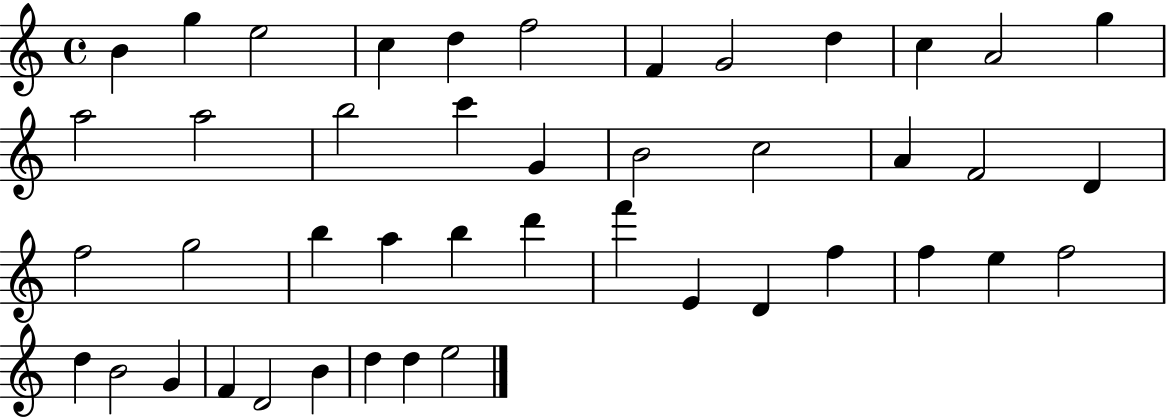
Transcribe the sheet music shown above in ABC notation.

X:1
T:
M:C
L:1/8
K:C
B2 g2 e4 | c2 d2 f4 | F2 G4 d2 | c2 A4 g2 |
a4 a4 | b4 c'2 G2 | B4 c4 | A2 F4 D2 |
f4 g4 | b2 a2 b2 d'2 | f'2 E2 D2 f2 | f2 e2 f4 |
d2 B4 G2 | F2 D4 B2 | d2 d2 e4 |]